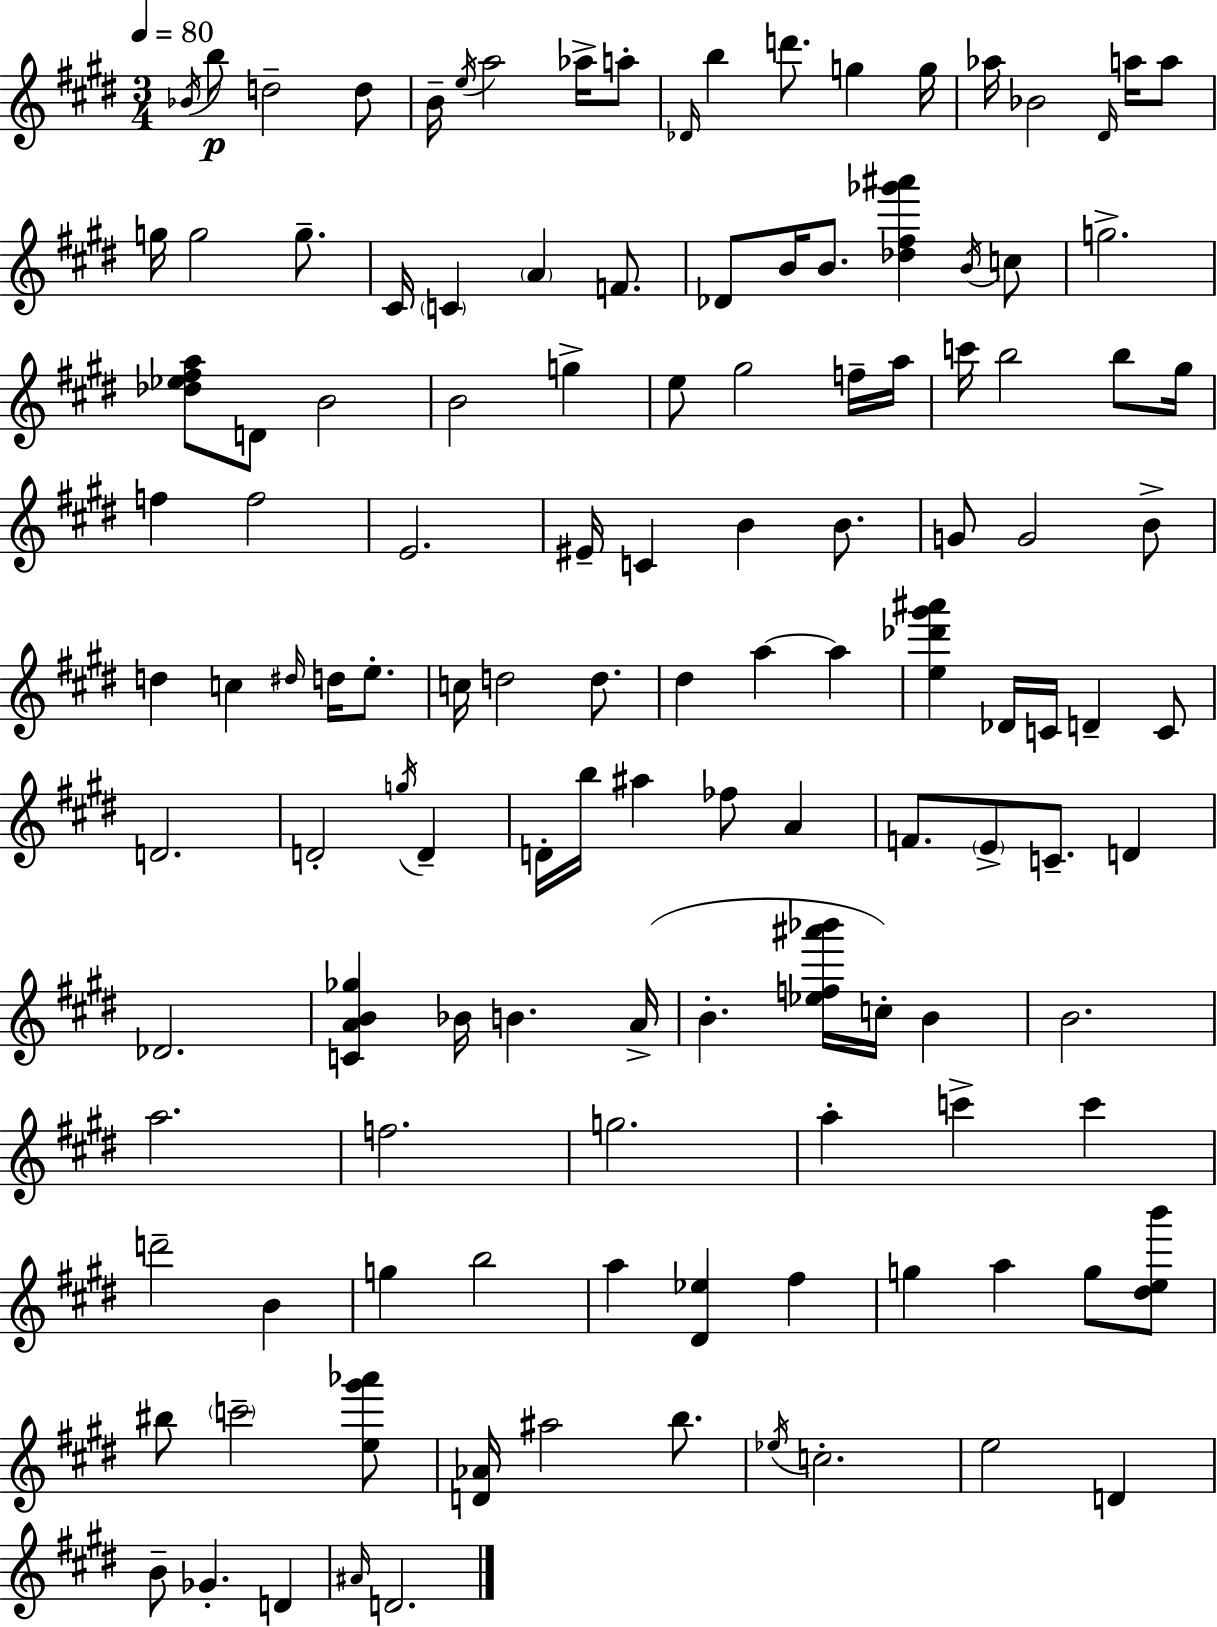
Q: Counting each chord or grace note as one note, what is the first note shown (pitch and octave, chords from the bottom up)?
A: Bb4